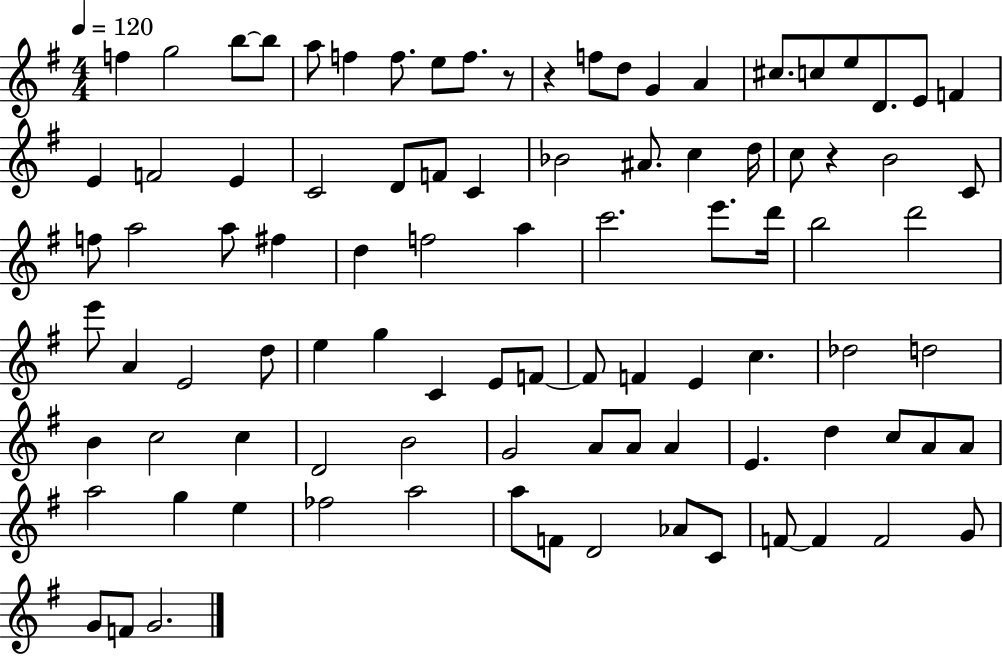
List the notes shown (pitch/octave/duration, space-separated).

F5/q G5/h B5/e B5/e A5/e F5/q F5/e. E5/e F5/e. R/e R/q F5/e D5/e G4/q A4/q C#5/e. C5/e E5/e D4/e. E4/e F4/q E4/q F4/h E4/q C4/h D4/e F4/e C4/q Bb4/h A#4/e. C5/q D5/s C5/e R/q B4/h C4/e F5/e A5/h A5/e F#5/q D5/q F5/h A5/q C6/h. E6/e. D6/s B5/h D6/h E6/e A4/q E4/h D5/e E5/q G5/q C4/q E4/e F4/e F4/e F4/q E4/q C5/q. Db5/h D5/h B4/q C5/h C5/q D4/h B4/h G4/h A4/e A4/e A4/q E4/q. D5/q C5/e A4/e A4/e A5/h G5/q E5/q Fb5/h A5/h A5/e F4/e D4/h Ab4/e C4/e F4/e F4/q F4/h G4/e G4/e F4/e G4/h.